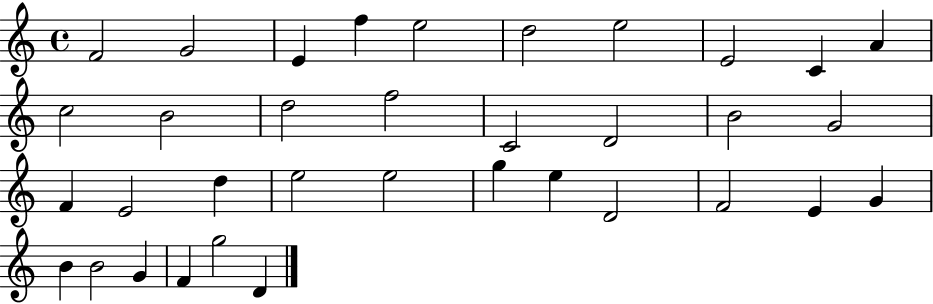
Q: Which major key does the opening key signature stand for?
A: C major